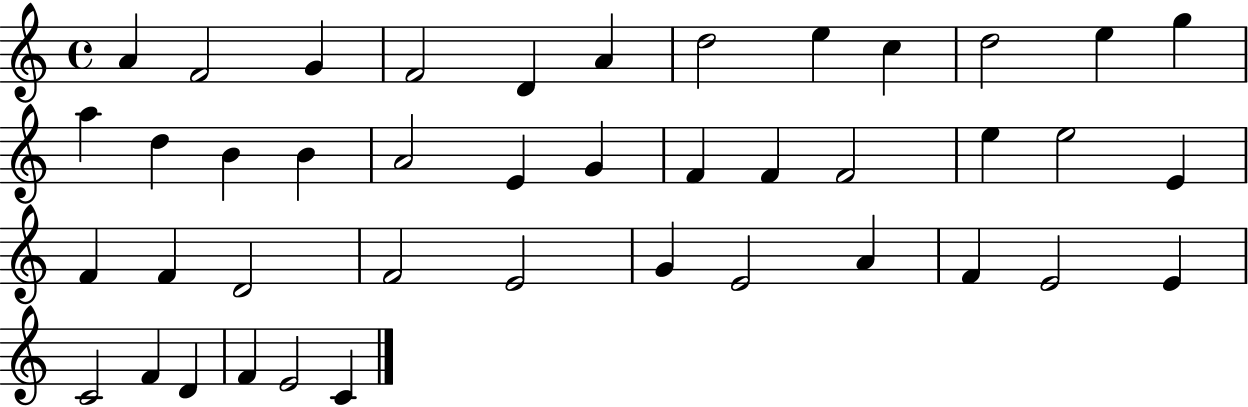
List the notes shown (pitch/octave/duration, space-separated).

A4/q F4/h G4/q F4/h D4/q A4/q D5/h E5/q C5/q D5/h E5/q G5/q A5/q D5/q B4/q B4/q A4/h E4/q G4/q F4/q F4/q F4/h E5/q E5/h E4/q F4/q F4/q D4/h F4/h E4/h G4/q E4/h A4/q F4/q E4/h E4/q C4/h F4/q D4/q F4/q E4/h C4/q